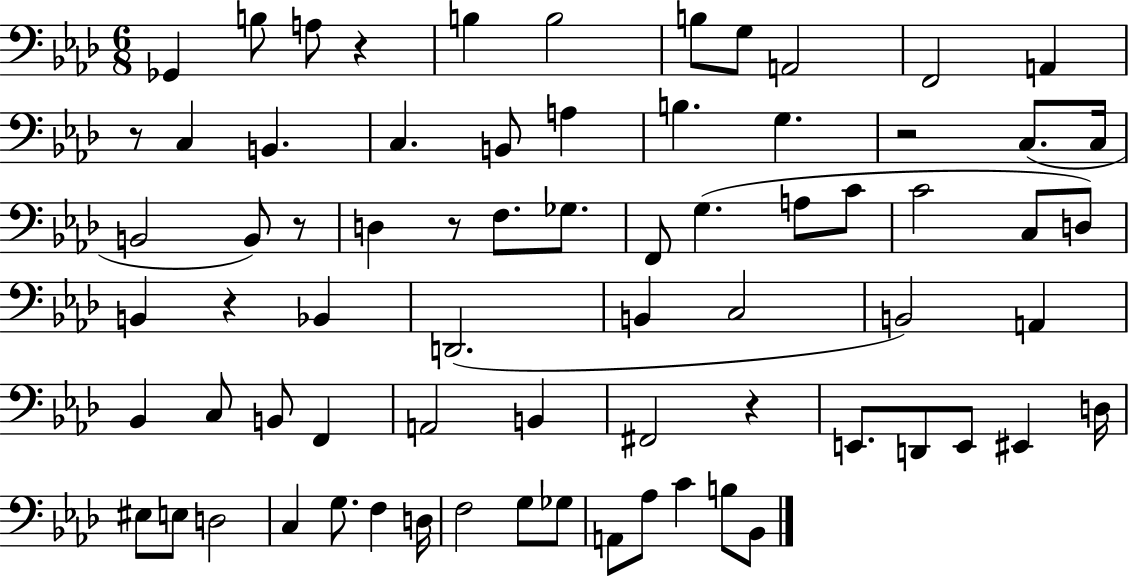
{
  \clef bass
  \numericTimeSignature
  \time 6/8
  \key aes \major
  ges,4 b8 a8 r4 | b4 b2 | b8 g8 a,2 | f,2 a,4 | \break r8 c4 b,4. | c4. b,8 a4 | b4. g4. | r2 c8.( c16 | \break b,2 b,8) r8 | d4 r8 f8. ges8. | f,8 g4.( a8 c'8 | c'2 c8 d8) | \break b,4 r4 bes,4 | d,2.( | b,4 c2 | b,2) a,4 | \break bes,4 c8 b,8 f,4 | a,2 b,4 | fis,2 r4 | e,8. d,8 e,8 eis,4 d16 | \break eis8 e8 d2 | c4 g8. f4 d16 | f2 g8 ges8 | a,8 aes8 c'4 b8 bes,8 | \break \bar "|."
}